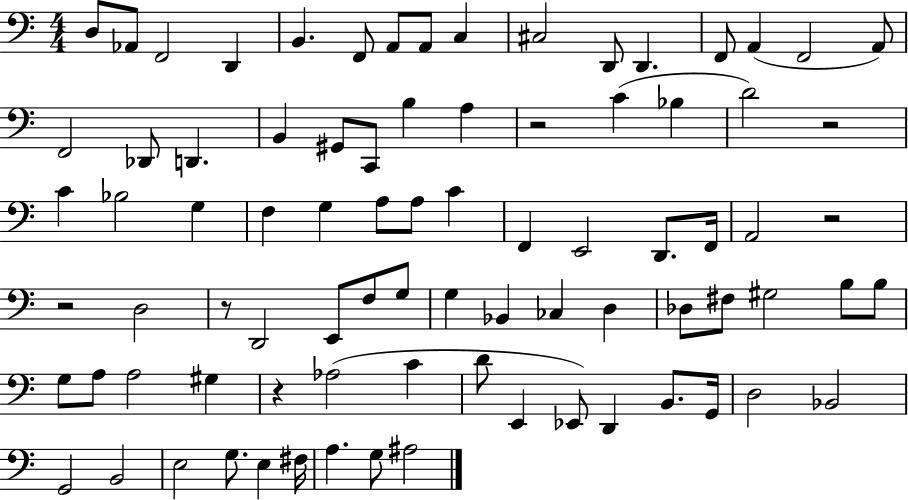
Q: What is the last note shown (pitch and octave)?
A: A#3